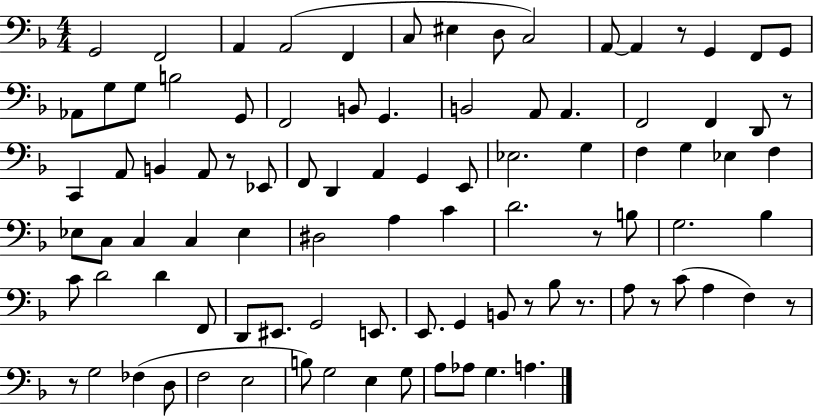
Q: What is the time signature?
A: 4/4